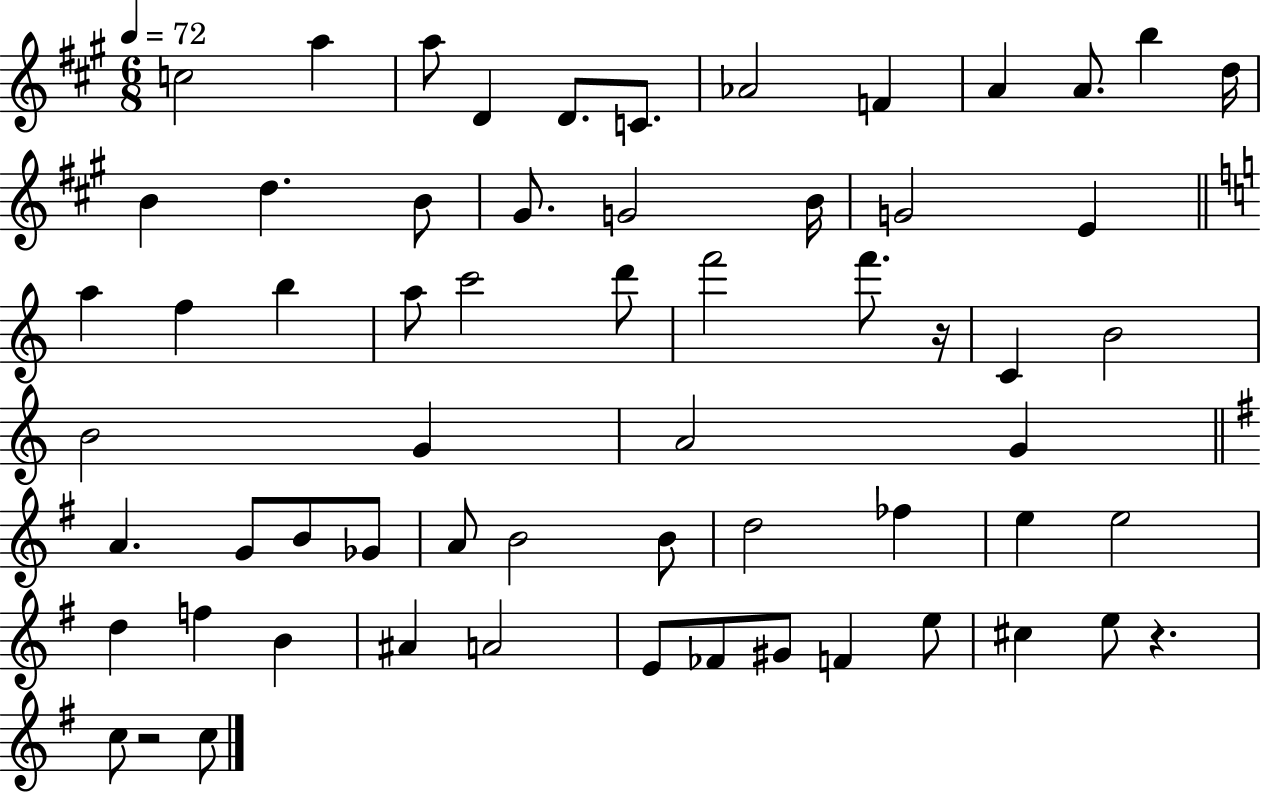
X:1
T:
M:6/8
L:1/8
Q:1/4=72
K:A
=c4 a2 | a D2 D3/2 =C3/2 | _A4 =F2 | A2 A3/2 b2 d/2 |
B2 d3 B | G3/2 =G4 B/2 | =G4 E2 ||
K:Am
a2 f2 b2 | a c'4 d' | f'4 f'3/2 z/2 | C2 B4 |
B4 G2 | A4 G2 ||
K:G
A3 G B _G | A B4 B | d4 _f2 | e2 e4 |
d2 =f2 B2 | ^A2 =A4 | E _F ^G =F2 e | ^c2 e z3 |
c z4 c |]